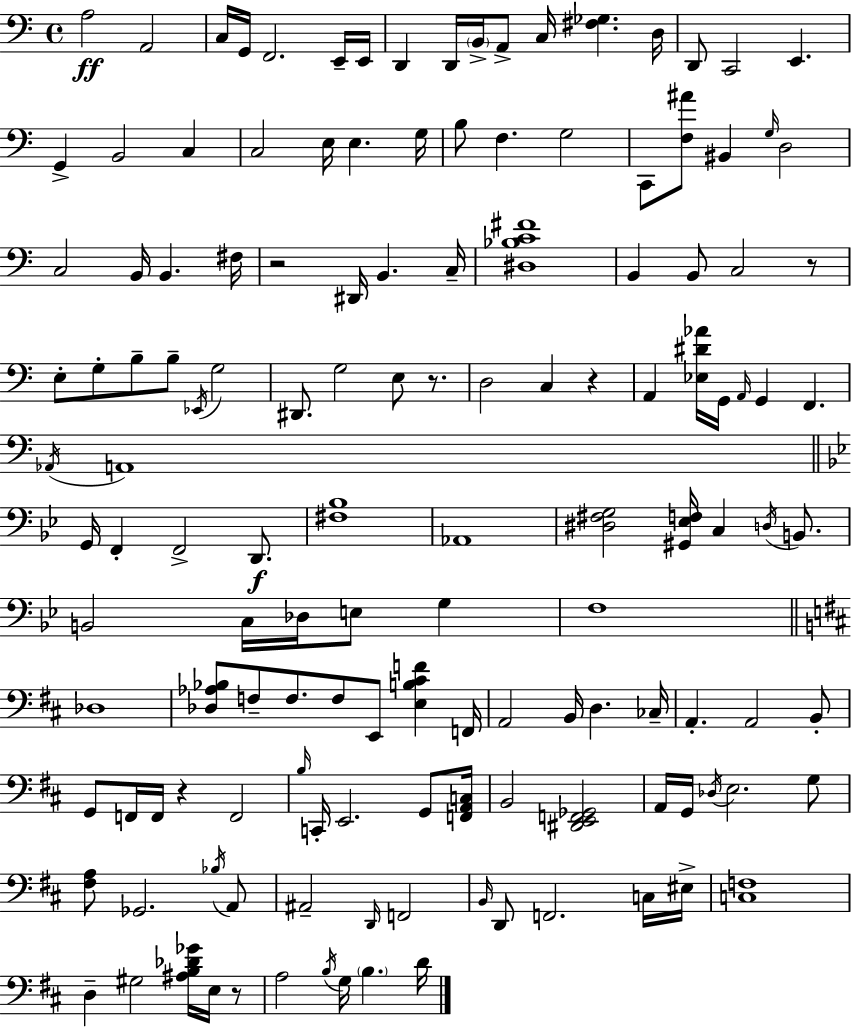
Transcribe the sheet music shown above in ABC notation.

X:1
T:
M:C
L:1/8
K:Am clef=bass
!ff!A,4 A,,4 | C,/2 G,,/2 F,,6 !tenuto!E,,/2 E,,/2 | D,,2 D,,/2 !accent!B,,/2 !accent!A,, C,/2 [^F,_G,]3 D,/2 | D,, C,,4 E,,3 |
!accent!G,,2 B,,4 C,2 | C,4 E,/2 E,3 G,/2 | B, F,3 G,4 | C,, [F,^A] ^B,,2 {G,/2} D,4 |
C,4 B,,/2 B,,3 ^F,/2 | z4 ^D,,/2 B,,3 !tenuto!C,/2 | [^D,_B,C^F]8 | B,,2 B,, C,4 z |
.E, .G, !tenuto!B, !tenuto!B, {/_E,,/2} G,4 | ^D,,3/2 G,4 E, z3/2 | D,4 C,2 z2 | A,,2 [_E,^D_A]/2 G,,/2 {=A,,/2} G,,2 F,,3 |
{/_A,,/2} =A,,8 ||
K:Bb clef=bass
G,,/2 .F,,2 !accent!F,,4 !f!D,,3/2 | [^F,B,]8 | _A,,8 | [^D,^F,G,]4 [^G,,E,=F,]/2 C,2 {/=D,/2} =B,,3/2 |
=B,,4 C,/2 _D,/2 =E, G,2 | F,8 ||
K:Bm clef=bass
_D,8 | [_D,_A,_B,] !tenuto!=F, =F,3/2 =F, E,, [E,=B,C=F]2 =F,,/2 | A,,4 B,,/2 D,3 !tenuto!_C,/2 | .A,,3 A,,4 .B,, |
G,, =F,,/2 =F,,/2 z2 =F,,4 | {B,/2} .=C,,/2 E,,6 G,, [=F,,A,,=C,]/2 | B,,4 [^D,,E,,=F,,_G,,]4 | A,,/2 G,,/2 {/_D,/2} E,6 G, |
[F,A,] _G,,6 {/_B,/2} A,, | !tenuto!^A,,4 {D,,/2} =F,,4 | {B,,/2} D,, =F,,6 =C,/2 !accent!^E,/2 | [=C,=F,]8 |
!tenuto!D,2 ^G,4 [^A,B,_D_G]/2 E,/2 z | A,4 {/B,/2} G,/2 B,3 D/2 |]